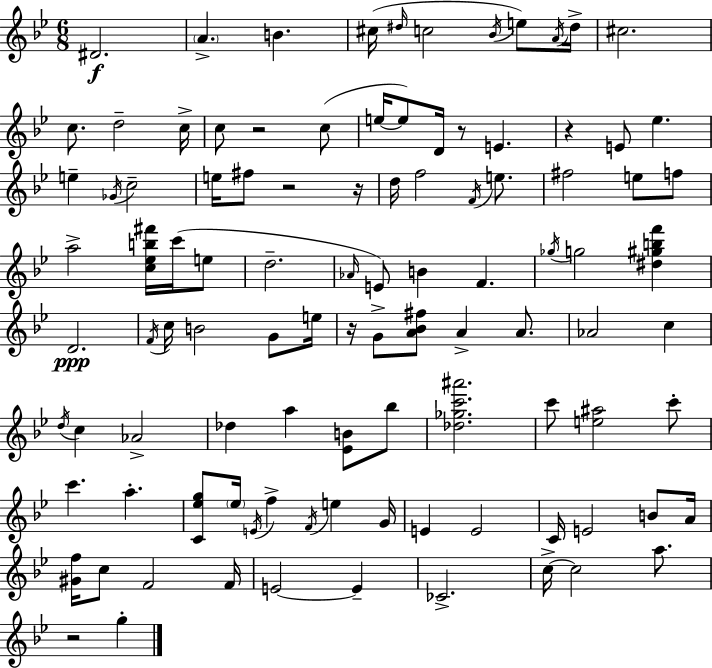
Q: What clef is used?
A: treble